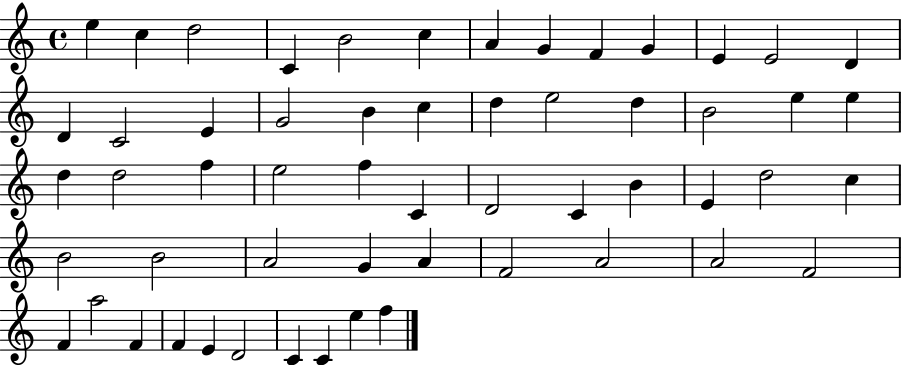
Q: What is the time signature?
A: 4/4